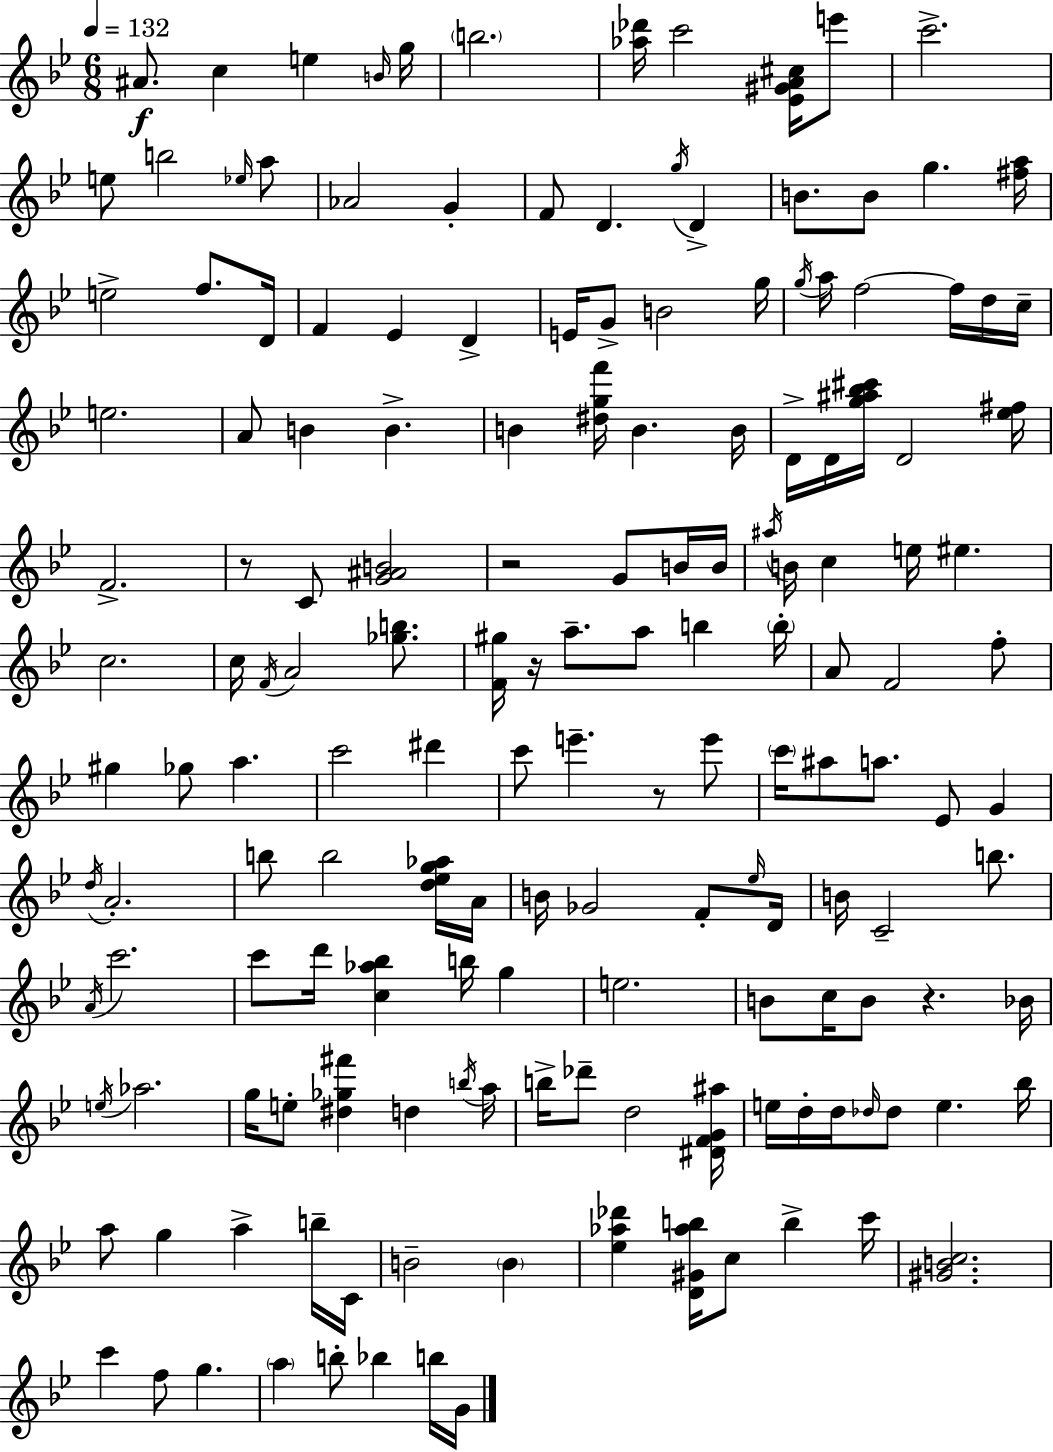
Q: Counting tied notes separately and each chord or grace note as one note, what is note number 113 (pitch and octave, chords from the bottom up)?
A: E5